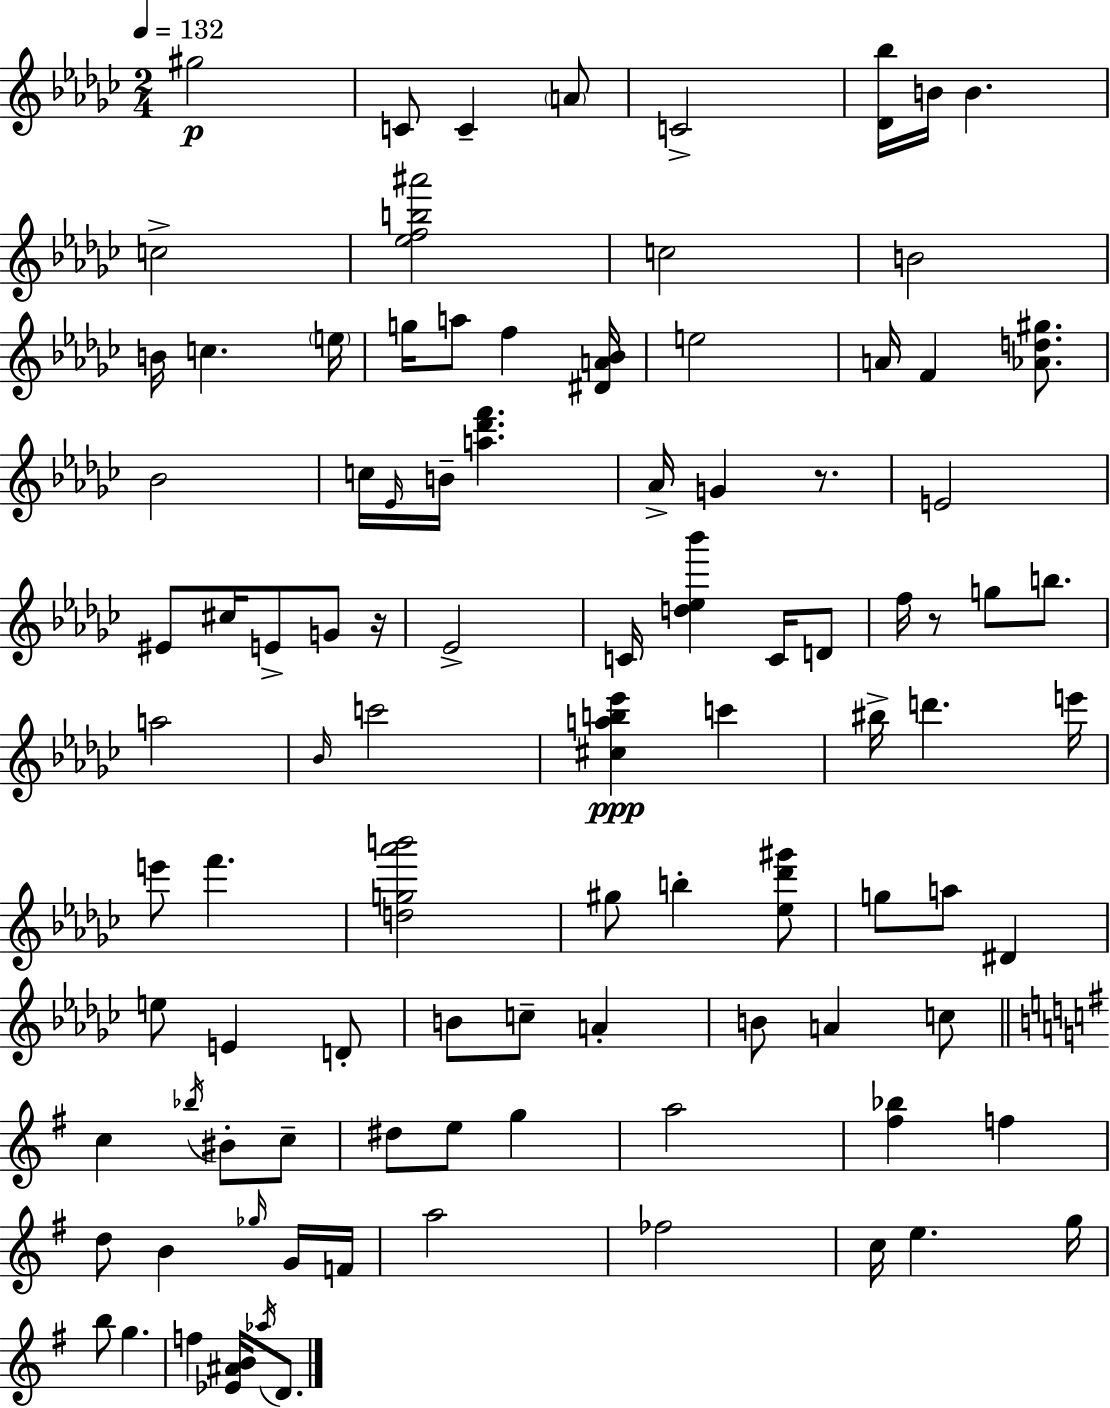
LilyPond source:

{
  \clef treble
  \numericTimeSignature
  \time 2/4
  \key ees \minor
  \tempo 4 = 132
  gis''2\p | c'8 c'4-- \parenthesize a'8 | c'2-> | <des' bes''>16 b'16 b'4. | \break c''2-> | <ees'' f'' b'' ais'''>2 | c''2 | b'2 | \break b'16 c''4. \parenthesize e''16 | g''16 a''8 f''4 <dis' a' bes'>16 | e''2 | a'16 f'4 <aes' d'' gis''>8. | \break bes'2 | c''16 \grace { ees'16 } b'16-- <a'' des''' f'''>4. | aes'16-> g'4 r8. | e'2 | \break eis'8 cis''16 e'8-> g'8 r16 | ees'2-> | c'16 <d'' ees'' bes'''>4 c'16 d'8 | f''16 r8 g''8 b''8. | \break a''2 | \grace { bes'16 } c'''2 | <cis'' a'' b'' ees'''>4\ppp c'''4 | bis''16-> d'''4. e'''16 | \break e'''8 f'''4. | <d'' g'' aes''' b'''>2 | gis''8 b''4-. <ees'' des''' gis'''>8 | g''8 a''8 dis'4 | \break e''8 e'4 d'8-. | b'8 c''8-- a'4-. | b'8 a'4 c''8 | \bar "||" \break \key g \major c''4 \acciaccatura { bes''16 } bis'8-. c''8-- | dis''8 e''8 g''4 | a''2 | <fis'' bes''>4 f''4 | \break d''8 b'4 \grace { ges''16 } g'16 f'16 | a''2 | fes''2 | c''16 e''4. g''16 | \break b''8 g''4. | f''4 <ees' ais' b'>16 \acciaccatura { aes''16 } d'8. | \bar "|."
}